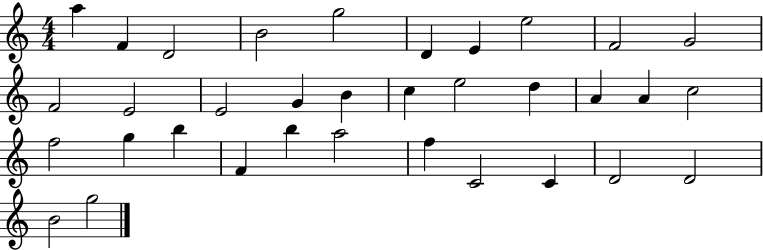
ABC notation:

X:1
T:
M:4/4
L:1/8
K:C
a2 F2 D4 | B4 g4 | D2 E2 e4 | F4 G4 |
F4 E4 | E4 G2 B2 | c2 e4 d2 | A2 A2 c4 |
f4 g2 b2 | F2 b2 a4 | f2 C4 C2 | D4 D4 |
B4 g4 |]